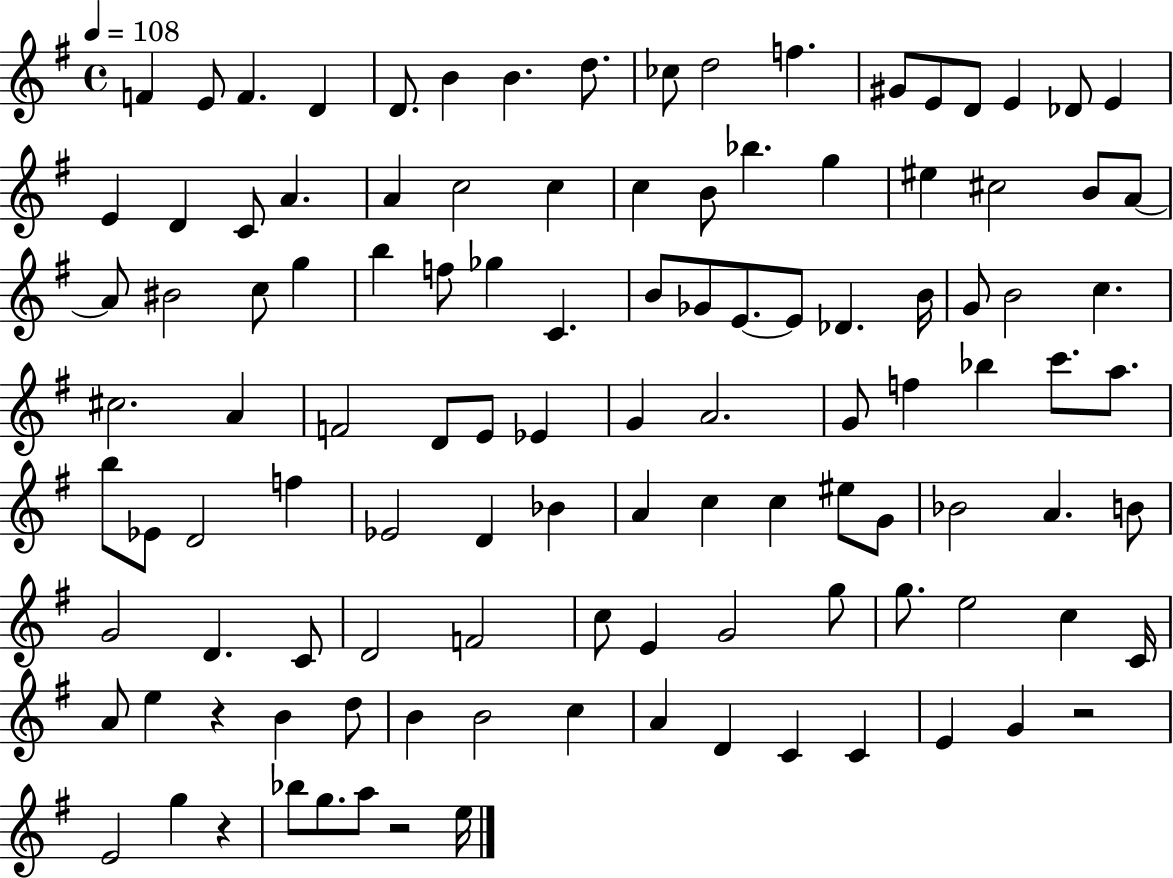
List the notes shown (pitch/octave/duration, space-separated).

F4/q E4/e F4/q. D4/q D4/e. B4/q B4/q. D5/e. Cb5/e D5/h F5/q. G#4/e E4/e D4/e E4/q Db4/e E4/q E4/q D4/q C4/e A4/q. A4/q C5/h C5/q C5/q B4/e Bb5/q. G5/q E#5/q C#5/h B4/e A4/e A4/e B#4/h C5/e G5/q B5/q F5/e Gb5/q C4/q. B4/e Gb4/e E4/e. E4/e Db4/q. B4/s G4/e B4/h C5/q. C#5/h. A4/q F4/h D4/e E4/e Eb4/q G4/q A4/h. G4/e F5/q Bb5/q C6/e. A5/e. B5/e Eb4/e D4/h F5/q Eb4/h D4/q Bb4/q A4/q C5/q C5/q E#5/e G4/e Bb4/h A4/q. B4/e G4/h D4/q. C4/e D4/h F4/h C5/e E4/q G4/h G5/e G5/e. E5/h C5/q C4/s A4/e E5/q R/q B4/q D5/e B4/q B4/h C5/q A4/q D4/q C4/q C4/q E4/q G4/q R/h E4/h G5/q R/q Bb5/e G5/e. A5/e R/h E5/s